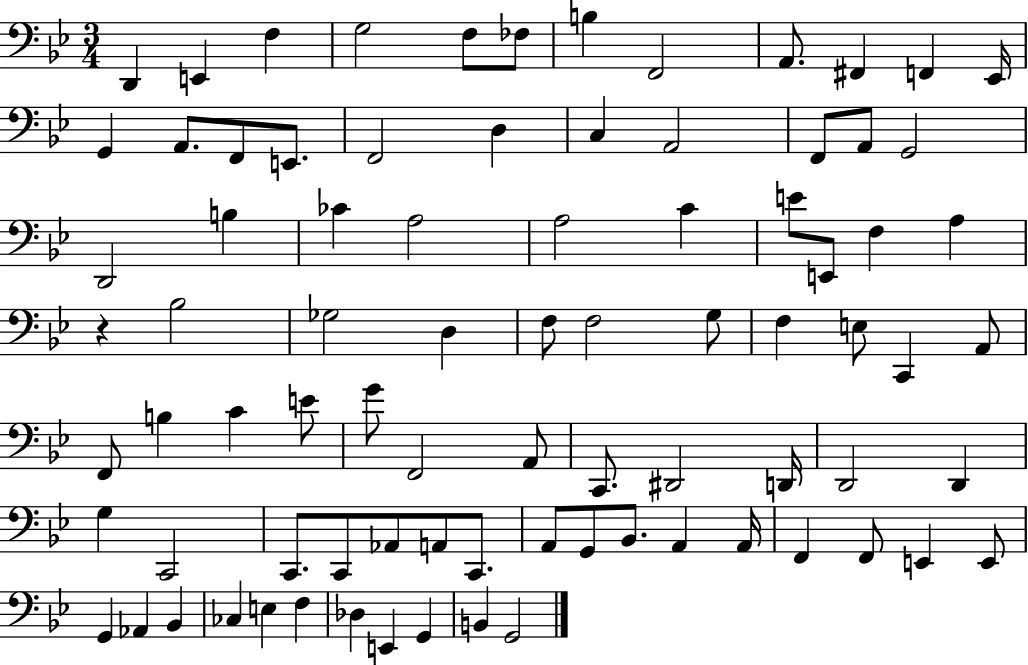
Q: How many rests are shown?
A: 1